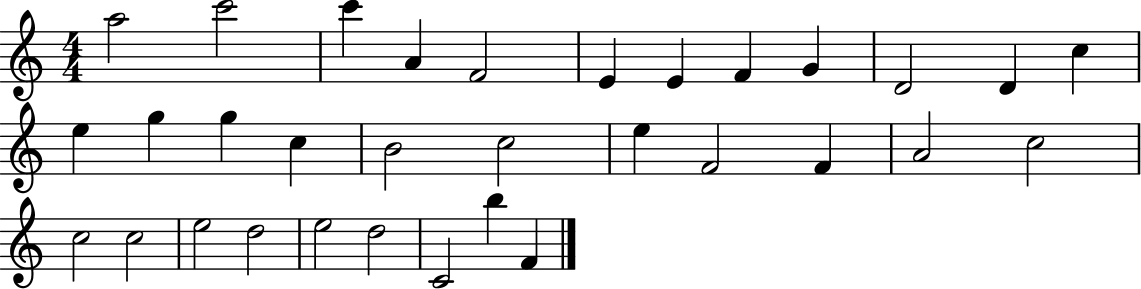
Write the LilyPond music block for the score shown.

{
  \clef treble
  \numericTimeSignature
  \time 4/4
  \key c \major
  a''2 c'''2 | c'''4 a'4 f'2 | e'4 e'4 f'4 g'4 | d'2 d'4 c''4 | \break e''4 g''4 g''4 c''4 | b'2 c''2 | e''4 f'2 f'4 | a'2 c''2 | \break c''2 c''2 | e''2 d''2 | e''2 d''2 | c'2 b''4 f'4 | \break \bar "|."
}